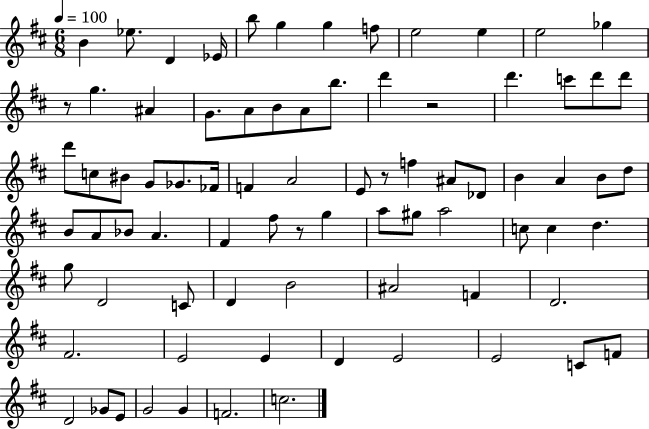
B4/q Eb5/e. D4/q Eb4/s B5/e G5/q G5/q F5/e E5/h E5/q E5/h Gb5/q R/e G5/q. A#4/q G4/e. A4/e B4/e A4/e B5/e. D6/q R/h D6/q. C6/e D6/e D6/e D6/e C5/e B#4/e G4/e Gb4/e. Fb4/s F4/q A4/h E4/e R/e F5/q A#4/e Db4/e B4/q A4/q B4/e D5/e B4/e A4/e Bb4/e A4/q. F#4/q F#5/e R/e G5/q A5/e G#5/e A5/h C5/e C5/q D5/q. G5/e D4/h C4/e D4/q B4/h A#4/h F4/q D4/h. F#4/h. E4/h E4/q D4/q E4/h E4/h C4/e F4/e D4/h Gb4/e E4/e G4/h G4/q F4/h. C5/h.